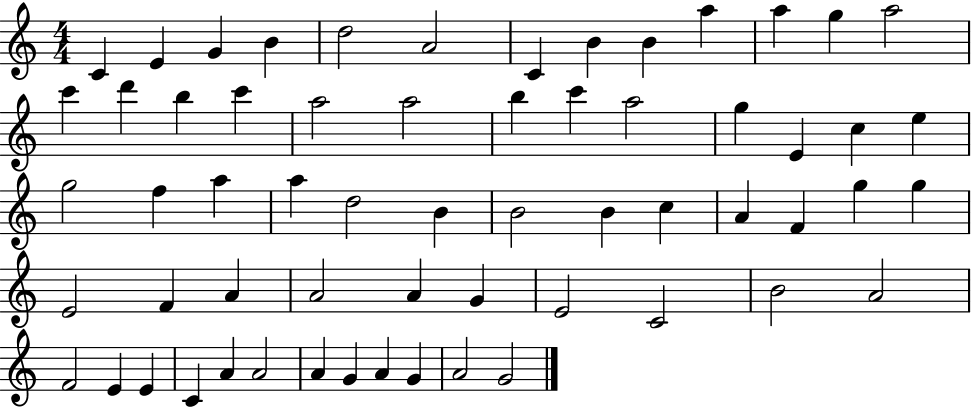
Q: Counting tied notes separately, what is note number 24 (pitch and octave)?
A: E4